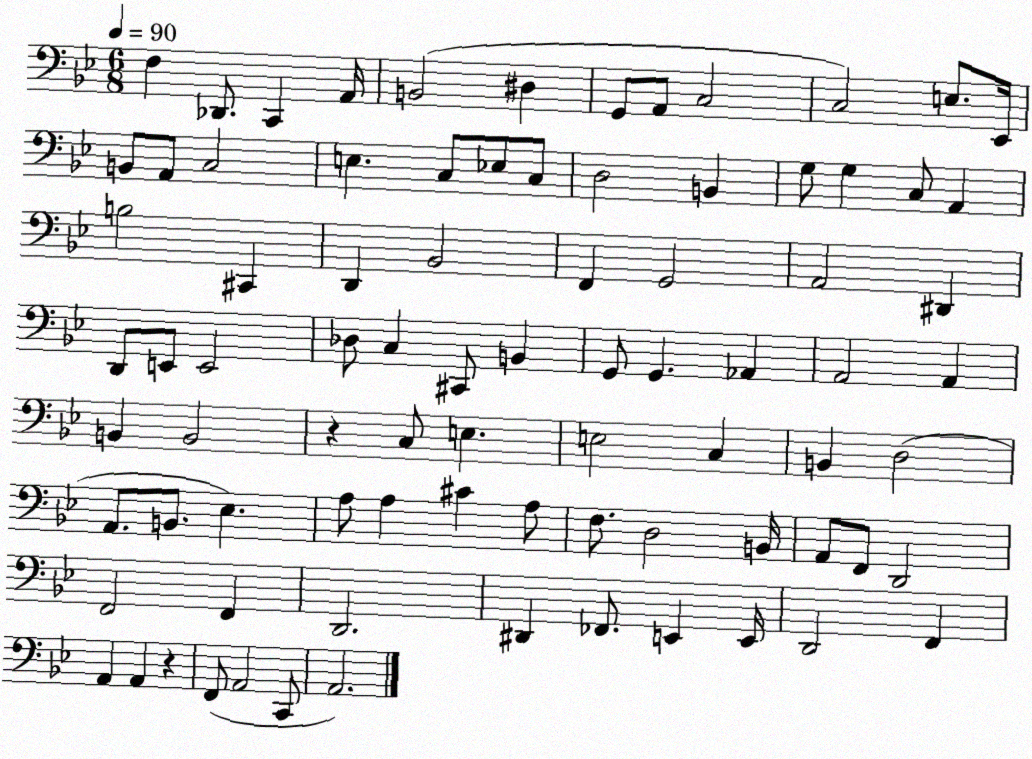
X:1
T:
M:6/8
L:1/8
Q:1/4=90
K:Bb clef=bass
F,2 _D,,3/2 C,,2 A,,/2 | (=B,,4 ^D,2 | G,, A,, C,4 | C,4) =E,3/2 _E,,/2 |
=B,, A,, C,4 | =E,3 C, _E, C, | D,4 =B,,2 | G, G,2 C, A,,2 |
=B,4 ^C,,2 | D,,2 B,,4 | F,,2 G,,4 | A,,4 ^D,,2 |
D,, =E,, =E,,4 | _D, C,2 ^C,, =B,,2 | G,, G,,3 _A,,2 | A,,4 A,,2 |
=B,,2 =B,,4 | z2 C, =E,3 | =E,4 C,2 | =B,,2 (D,4 |
A,,3/2 =B,,3/2 E,3) | A, A,2 ^C2 A, | F,3/2 D,4 =B,,/2 | A,, F,, D,,4 |
F,,4 F,,2 | D,,6 | ^D,,2 _F,,3/2 =E,,2 =E,,/2 | D,,4 F,,2 |
A,,2 A,,2 z2 | (F,, A,,4 C,, | A,,6) |]